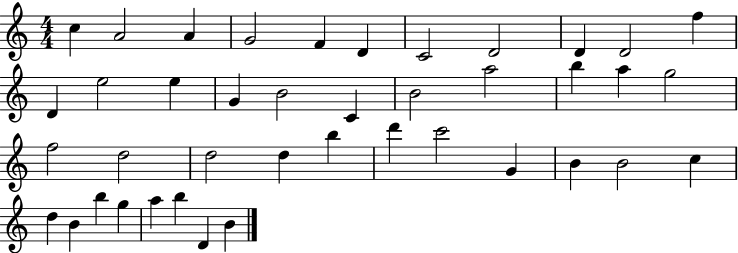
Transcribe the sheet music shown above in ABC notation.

X:1
T:
M:4/4
L:1/8
K:C
c2 A4 A2 | G4 F2 D2 | C4 D4 | D2 D4 f2 |
D2 e4 e2 | G2 B4 C2 | B4 a4 | b2 a2 g4 |
f4 d4 | d4 d2 b2 | d'2 c'4 G2 | B2 B4 c2 |
d2 B2 b2 g2 | a2 b2 D2 B2 |]